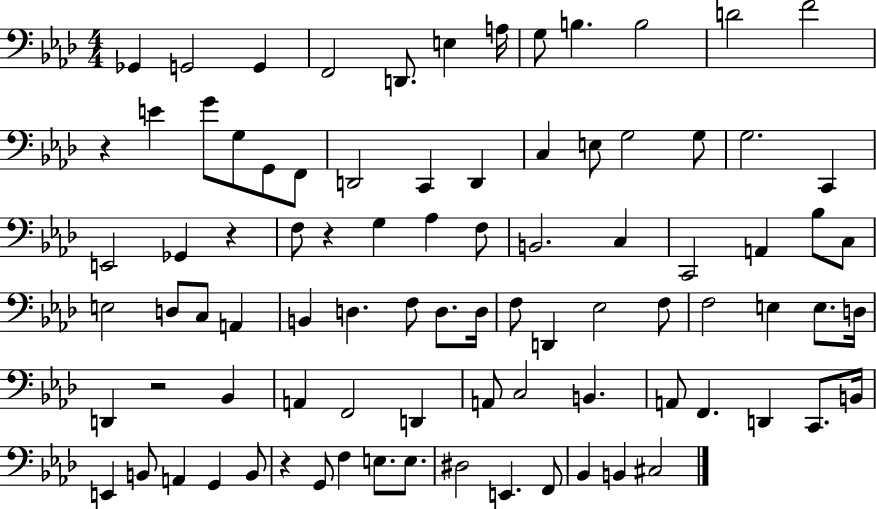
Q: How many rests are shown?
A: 5